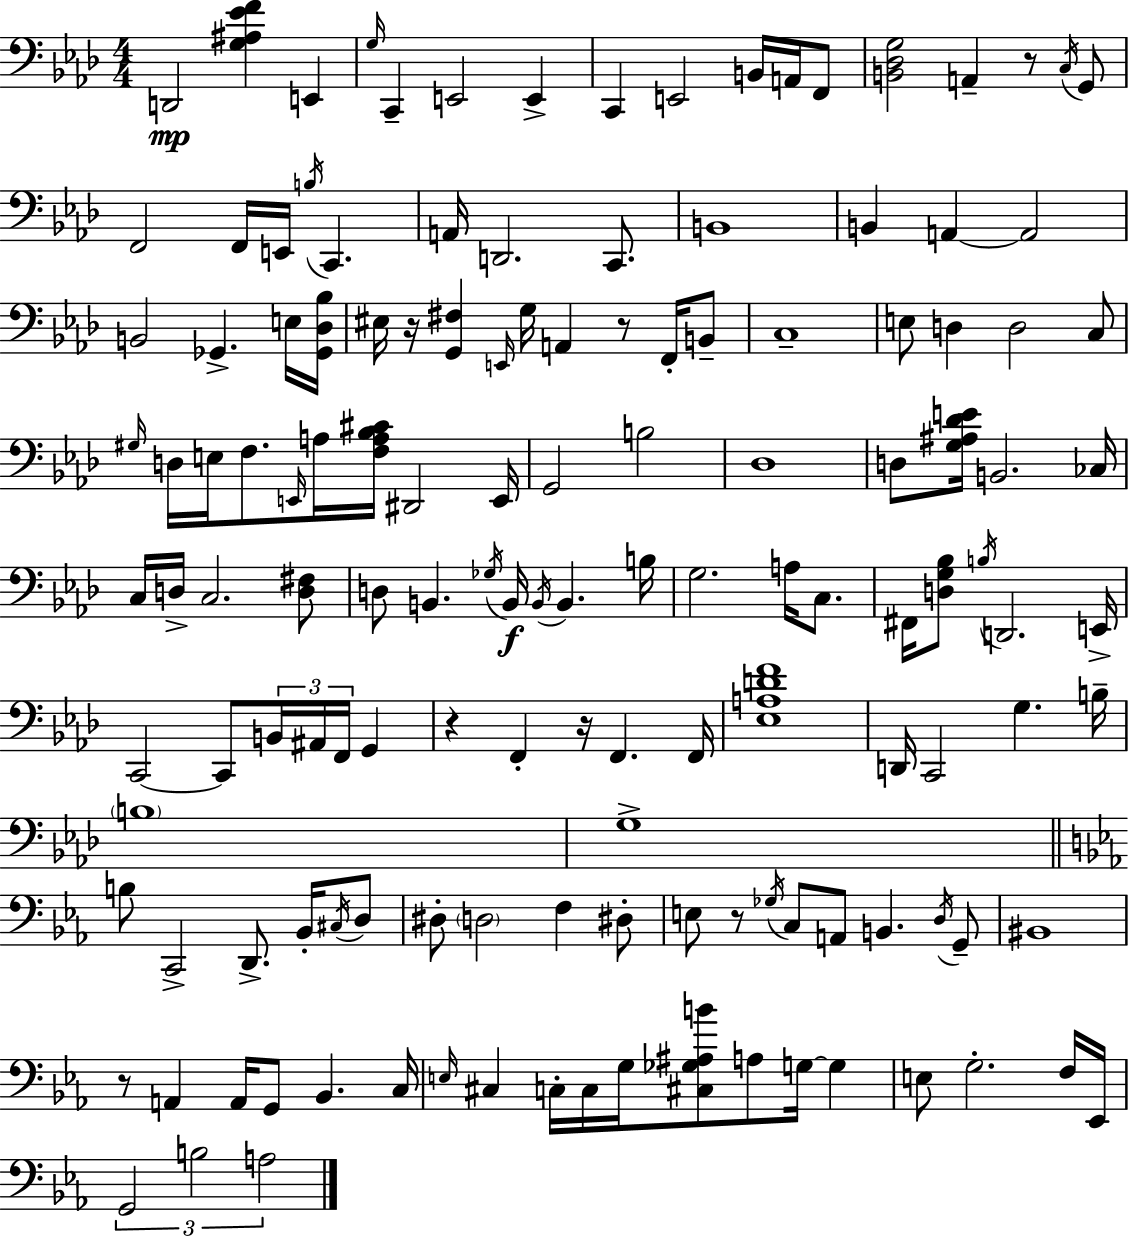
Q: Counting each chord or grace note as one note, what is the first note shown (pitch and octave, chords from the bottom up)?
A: D2